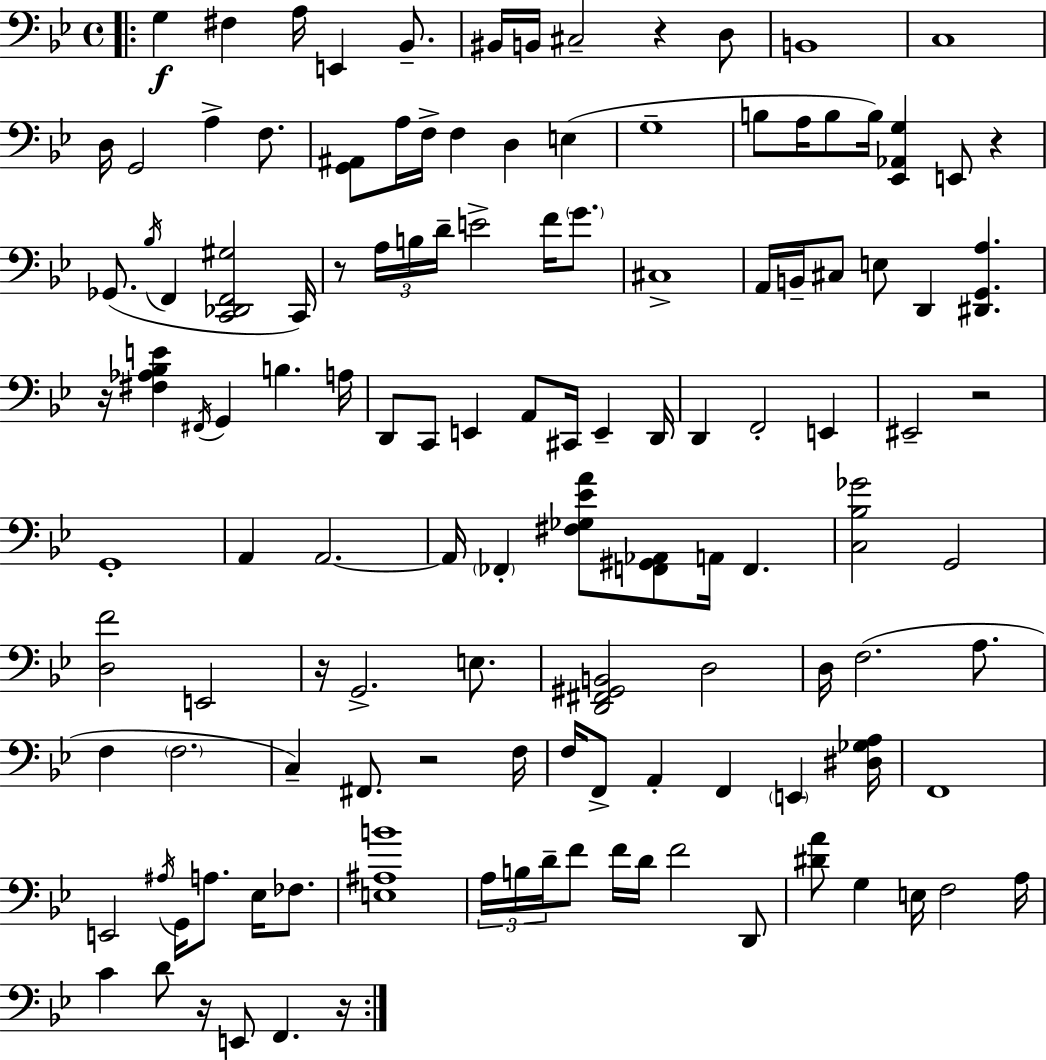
G3/q F#3/q A3/s E2/q Bb2/e. B#2/s B2/s C#3/h R/q D3/e B2/w C3/w D3/s G2/h A3/q F3/e. [G2,A#2]/e A3/s F3/s F3/q D3/q E3/q G3/w B3/e A3/s B3/e B3/s [Eb2,Ab2,G3]/q E2/e R/q Gb2/e. {Bb3/s} F2/q [C2,Db2,F2,G#3]/h C2/s R/e 3(A3/s B3/s D4/s) E4/h F4/s G4/e. C#3/w A2/s B2/s C#3/e E3/e D2/q [D#2,G2,A3]/q. R/s [F#3,Ab3,Bb3,E4]/q {F#2/s} G2/q B3/q. A3/s D2/e C2/e E2/q A2/e C#2/s E2/q D2/s D2/q F2/h E2/q E#2/h R/h G2/w A2/q A2/h. A2/s Fb2/q [F#3,Gb3,Eb4,A4]/e [F2,G#2,Ab2]/e A2/s F2/q. [C3,Bb3,Gb4]/h G2/h [D3,F4]/h E2/h R/s G2/h. E3/e. [D2,F#2,G#2,B2]/h D3/h D3/s F3/h. A3/e. F3/q F3/h. C3/q F#2/e. R/h F3/s F3/s F2/e A2/q F2/q E2/q [D#3,Gb3,A3]/s F2/w E2/h {A#3/s} G2/s A3/e. Eb3/s Fb3/e. [E3,A#3,B4]/w 3(A3/s B3/s D4/s) F4/e F4/s D4/s F4/h D2/e [D#4,A4]/e G3/q E3/s F3/h A3/s C4/q D4/e R/s E2/e F2/q. R/s